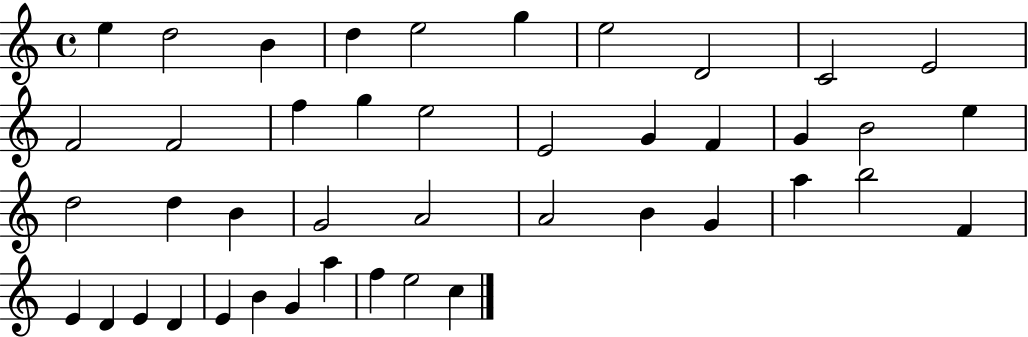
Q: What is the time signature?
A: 4/4